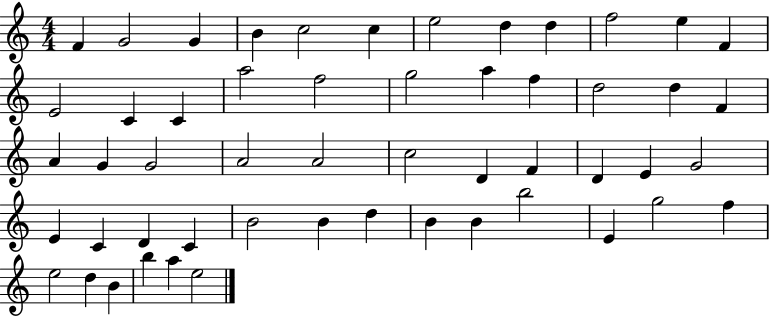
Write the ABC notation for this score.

X:1
T:
M:4/4
L:1/8
K:C
F2 G4 G2 | B2 c4 c2 | e4 d2 d2 | f4 e2 F2 |
E4 C2 C2 | a4 f4 | g4 a2 f2 | d4 d2 F2 |
A2 G2 G4 | A4 A4 | c4 D2 F2 | D2 E2 G4 |
E2 C2 D2 C2 | B4 B2 d2 | B2 B2 b4 | E2 g4 f2 |
e4 d2 B2 | b2 a2 e4 |]